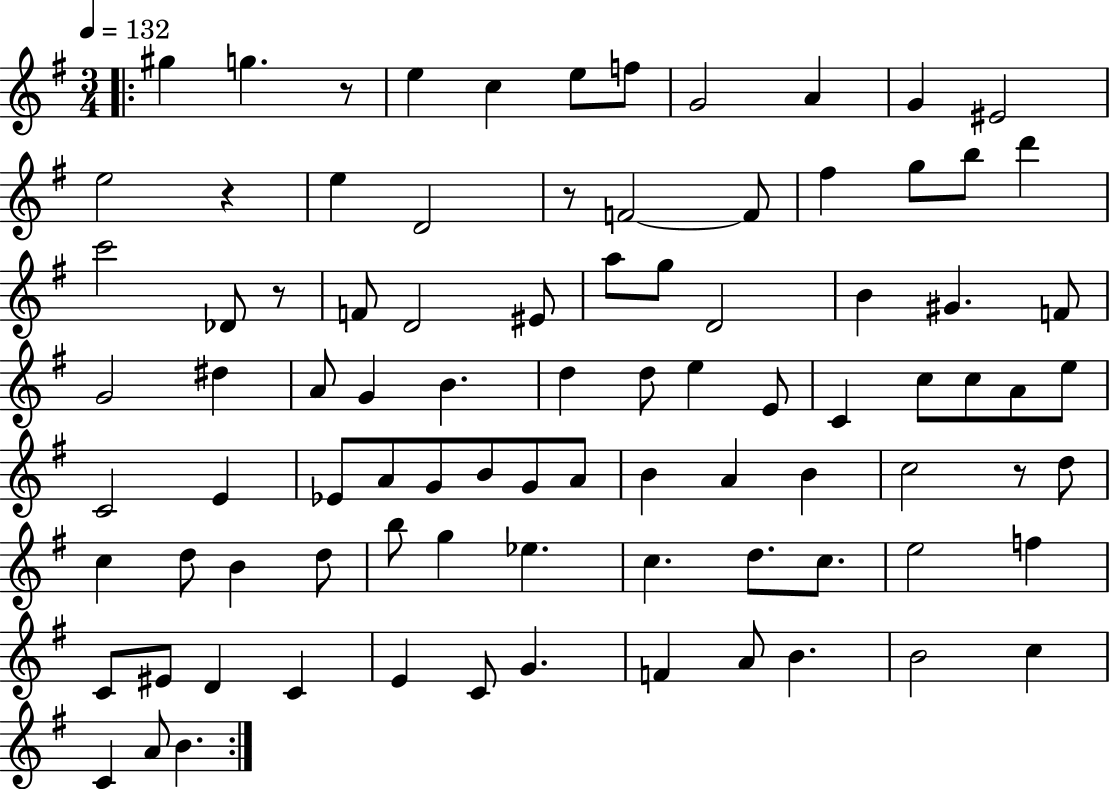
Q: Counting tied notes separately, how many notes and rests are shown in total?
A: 89